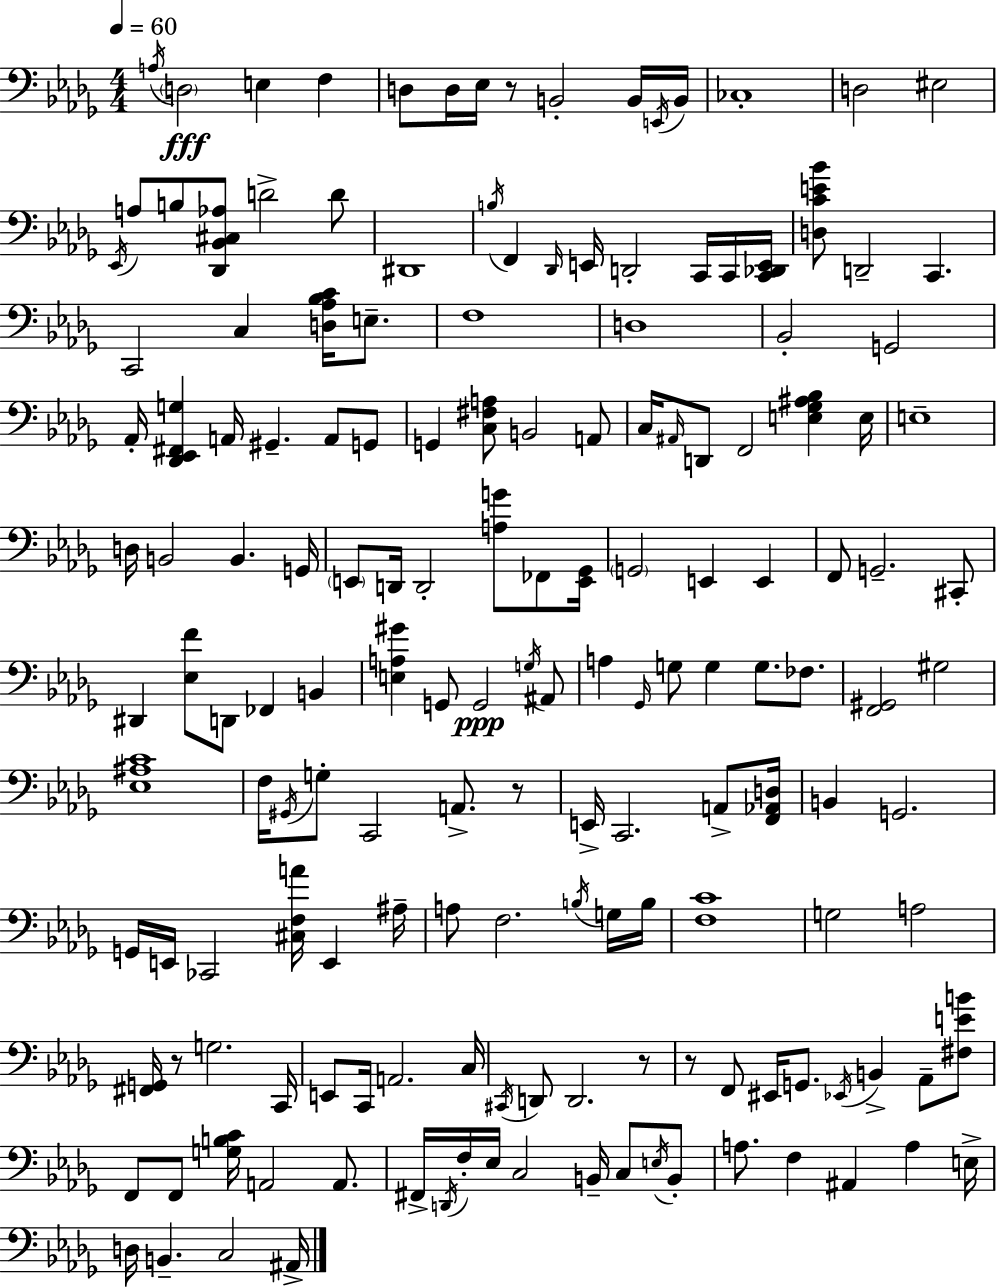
{
  \clef bass
  \numericTimeSignature
  \time 4/4
  \key bes \minor
  \tempo 4 = 60
  \acciaccatura { a16 }\fff \parenthesize d2 e4 f4 | d8 d16 ees16 r8 b,2-. b,16 \acciaccatura { e,16 } b,16 | ces1-. | d2 eis2 | \break \acciaccatura { ees,16 } a8 b8 <des, bes, cis aes>8 d'2-> d'8 | dis,1 | \acciaccatura { b16 } f,4 \grace { des,16 } e,16 d,2-. c,16 c,16 <c, des, e,>16 | <d c' e' bes'>8 d,2-- c,4. | \break c,2 c4 <d aes bes c'>16 e8.-- | f1 | d1 | bes,2-. g,2 | \break aes,16-. <des, ees, fis, g>4 a,16 gis,4.-- a,8 g,8 | g,4 <c fis a>8 b,2 a,8 | c16 \grace { ais,16 } d,8 f,2 <e ges ais bes>4 e16 | e1-- | \break d16 b,2 b,4. g,16 | \parenthesize e,8 d,16 d,2-. <a g'>8 fes,8 <e, ges,>16 | \parenthesize g,2 e,4 e,4 | f,8 g,2.-- cis,8-. | \break dis,4 <ees f'>8 d,8 fes,4 b,4 | <e a gis'>4 g,8 g,2\ppp \acciaccatura { g16 } ais,8 | a4 \grace { ges,16 } g8 g4 g8. fes8. | <f, gis,>2 gis2 | \break <ees ais c'>1 | f16 \acciaccatura { gis,16 } g8-. c,2 a,8.-> r8 | e,16-> c,2. a,8-> <f, aes, d>16 | b,4 g,2. | \break g,16 e,16 ces,2 <cis f a'>16 e,4 ais16-- | a8 f2. \acciaccatura { b16 } g16 b16 | <f c'>1 | g2 a2 | \break <fis, g,>16 r8 g2. c,16 | e,8 c,16 a,2. c16 | \acciaccatura { cis,16 } d,8 d,2. r8 | r8 f,8 eis,16 g,8. \acciaccatura { ees,16 } b,4-> aes,8-- <fis e' b'>8 | \break f,8 f,8 <g b c'>16 a,2 a,8. | fis,16-> \acciaccatura { d,16 } f16-. ees16 c2 b,16-- c8 \acciaccatura { e16 } b,8-. | a8. f4 ais,4 a4 e16-> | d16 b,4.-- c2 ais,16-> | \break \bar "|."
}